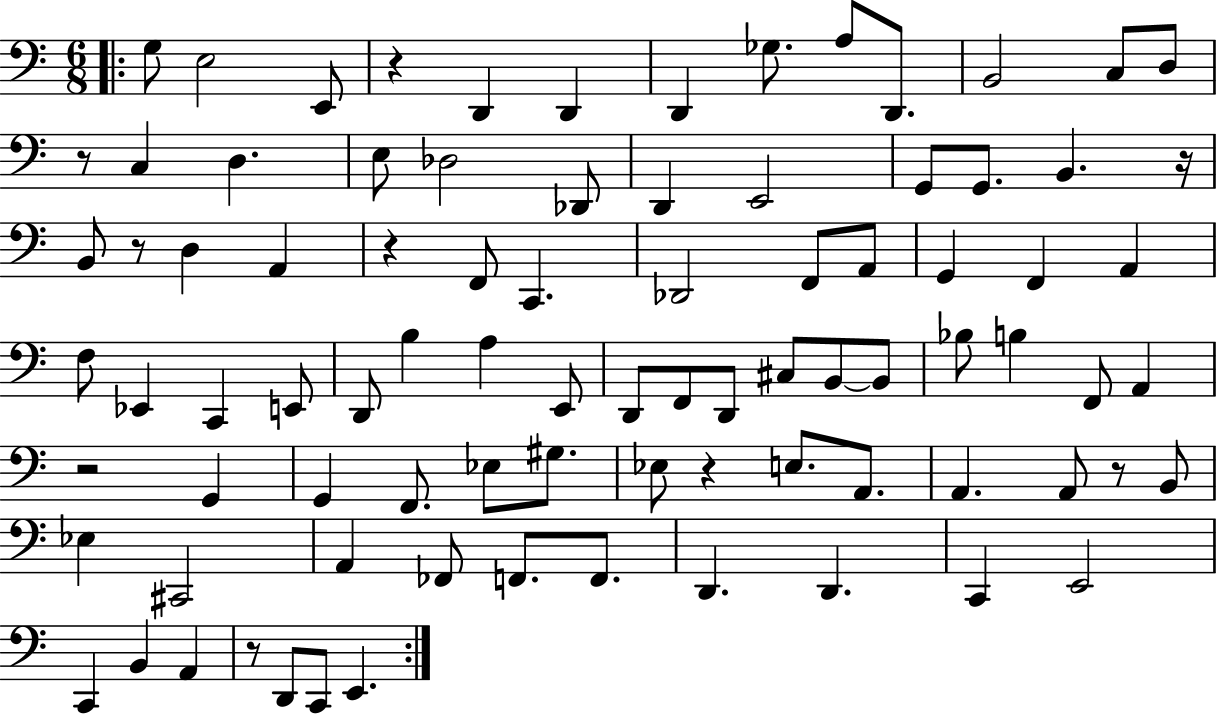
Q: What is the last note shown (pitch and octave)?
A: E2